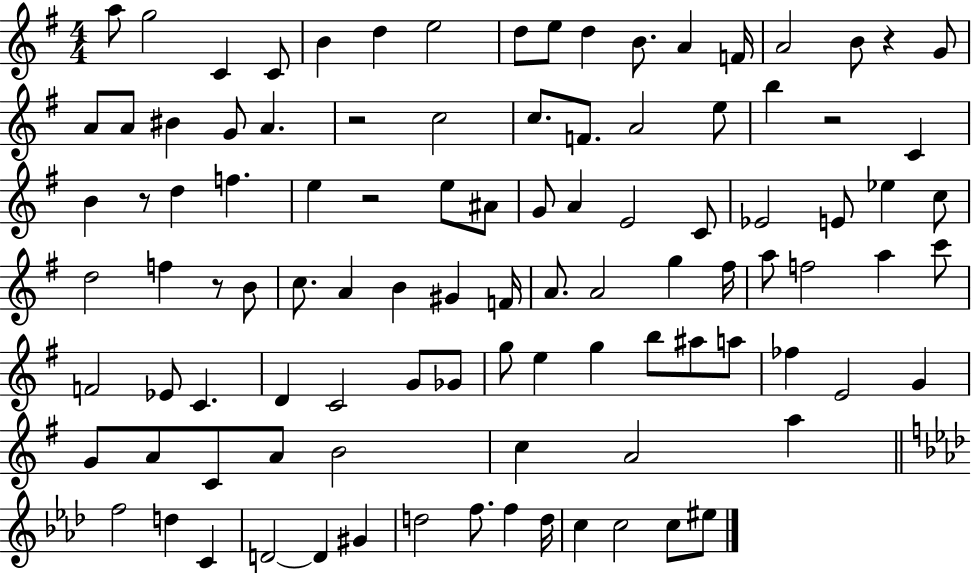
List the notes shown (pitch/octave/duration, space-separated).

A5/e G5/h C4/q C4/e B4/q D5/q E5/h D5/e E5/e D5/q B4/e. A4/q F4/s A4/h B4/e R/q G4/e A4/e A4/e B#4/q G4/e A4/q. R/h C5/h C5/e. F4/e. A4/h E5/e B5/q R/h C4/q B4/q R/e D5/q F5/q. E5/q R/h E5/e A#4/e G4/e A4/q E4/h C4/e Eb4/h E4/e Eb5/q C5/e D5/h F5/q R/e B4/e C5/e. A4/q B4/q G#4/q F4/s A4/e. A4/h G5/q F#5/s A5/e F5/h A5/q C6/e F4/h Eb4/e C4/q. D4/q C4/h G4/e Gb4/e G5/e E5/q G5/q B5/e A#5/e A5/e Fb5/q E4/h G4/q G4/e A4/e C4/e A4/e B4/h C5/q A4/h A5/q F5/h D5/q C4/q D4/h D4/q G#4/q D5/h F5/e. F5/q D5/s C5/q C5/h C5/e E#5/e